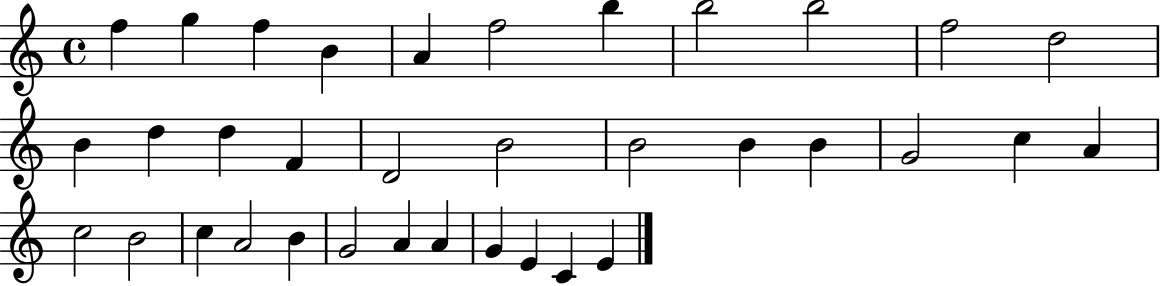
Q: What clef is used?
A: treble